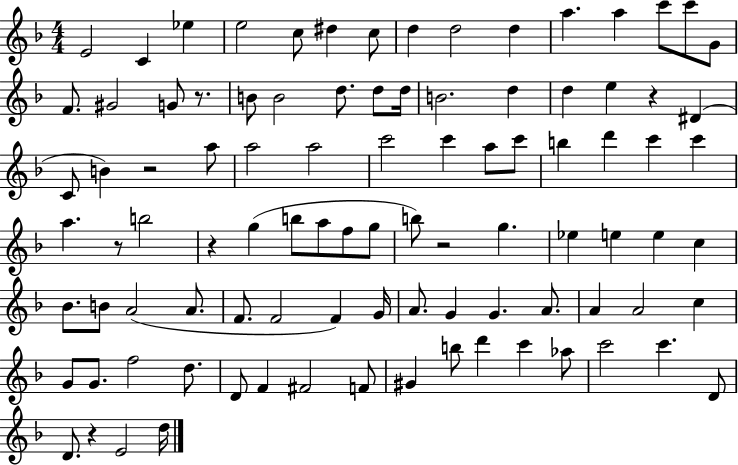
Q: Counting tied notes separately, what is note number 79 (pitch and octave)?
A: B5